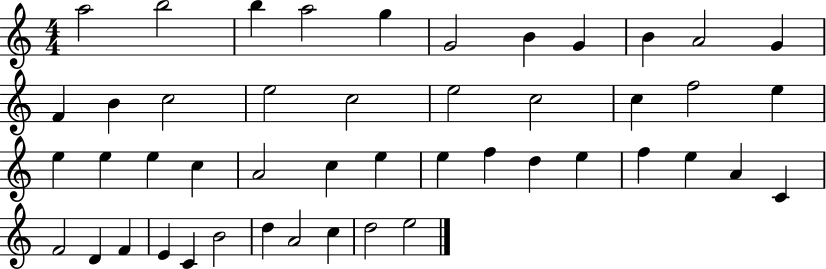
A5/h B5/h B5/q A5/h G5/q G4/h B4/q G4/q B4/q A4/h G4/q F4/q B4/q C5/h E5/h C5/h E5/h C5/h C5/q F5/h E5/q E5/q E5/q E5/q C5/q A4/h C5/q E5/q E5/q F5/q D5/q E5/q F5/q E5/q A4/q C4/q F4/h D4/q F4/q E4/q C4/q B4/h D5/q A4/h C5/q D5/h E5/h